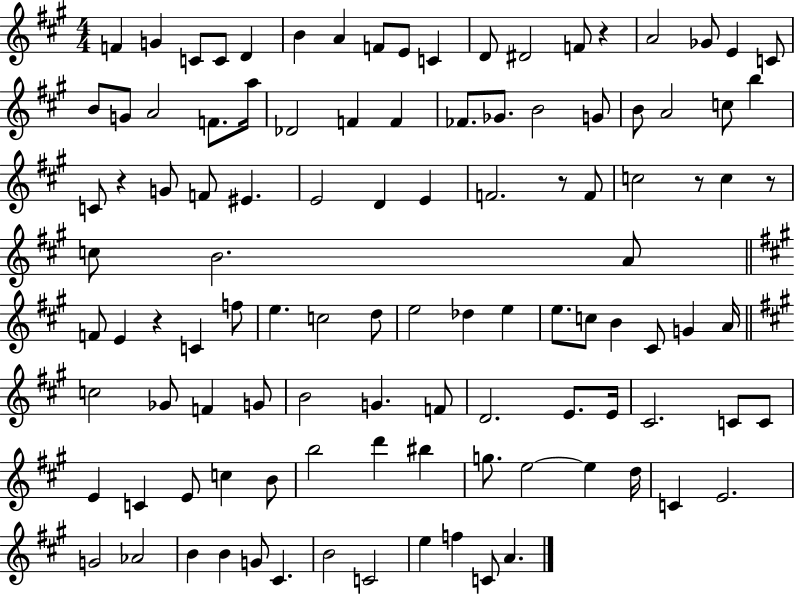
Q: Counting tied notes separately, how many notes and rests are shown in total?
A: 108